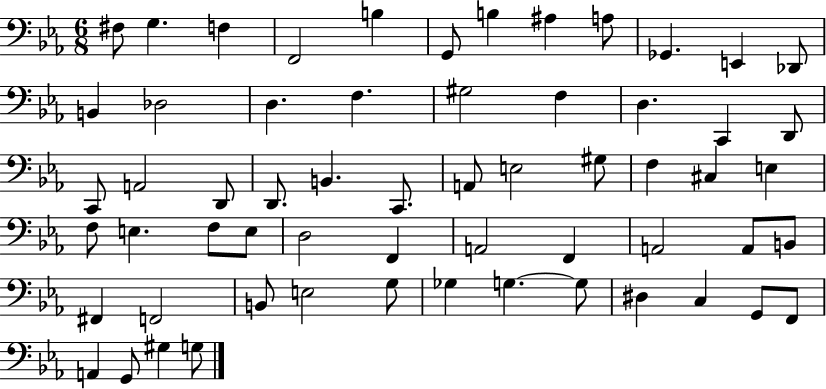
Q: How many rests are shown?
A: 0